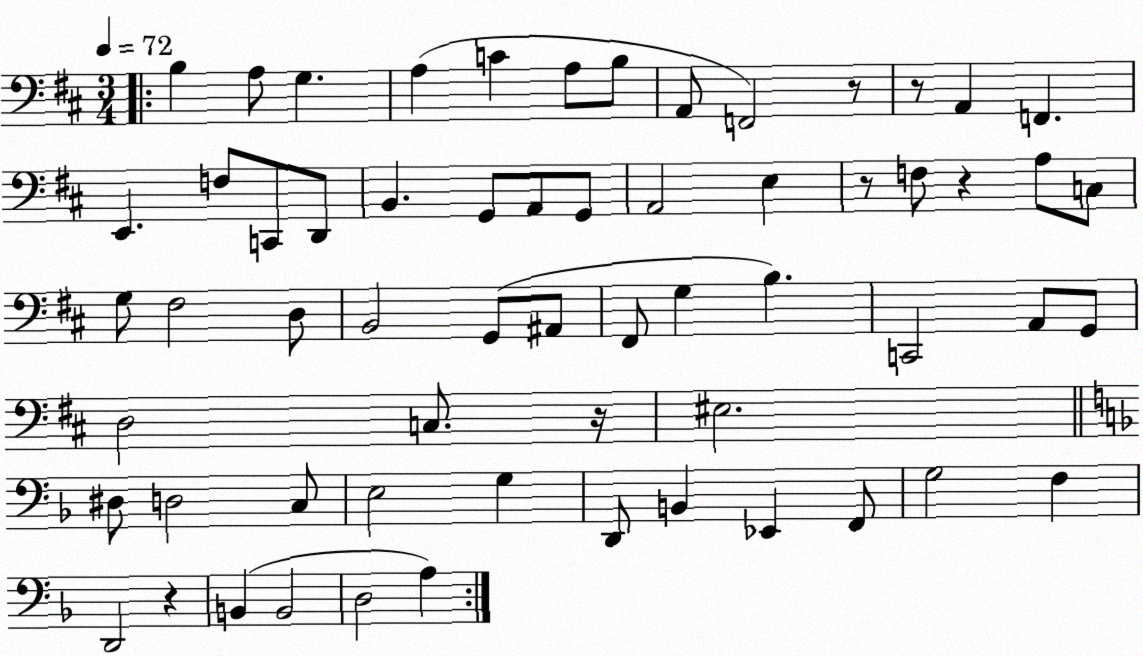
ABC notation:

X:1
T:
M:3/4
L:1/8
Q:1/4=72
K:D clef=bass
|: B,2 A, G,3 | (A,2 =C2 A, B, | A,, =F,,4) z | z A,,2 =F,,3 |
E,,3 =F, =C,, D,, | B,,3 G,, A,, G,, | A,,4 E,2 | z =F, z2 A, =C, |
G, F,4 D, | B,,4 (G,, ^A,, | F,, G,2 B,3) | =C,,4 A,, G,, |
D,4 =C,3/2 z/2 | ^E,6 ||
K:Dm clef=bass
^D, =D,4 C, | E,4 G,2 | D,, =B,,2 _E,,2 F,, | G,4 F,2 |
D,,4 z2 | (=B,,2 =B,,4 | D,4 A,2) :|